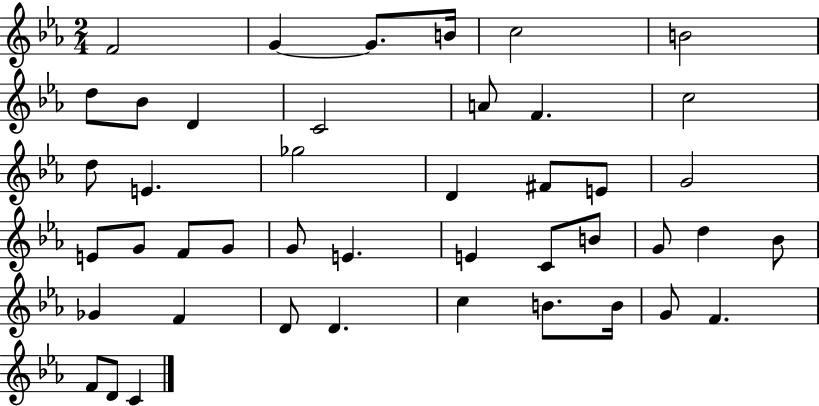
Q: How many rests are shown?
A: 0